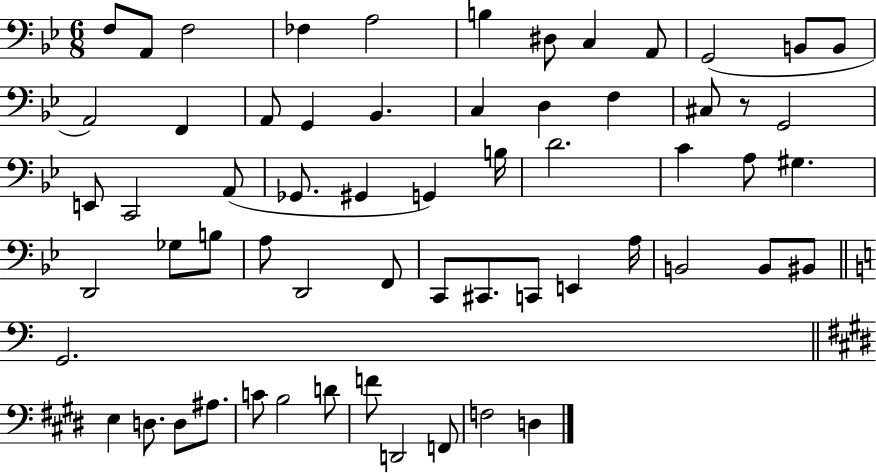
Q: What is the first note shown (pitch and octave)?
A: F3